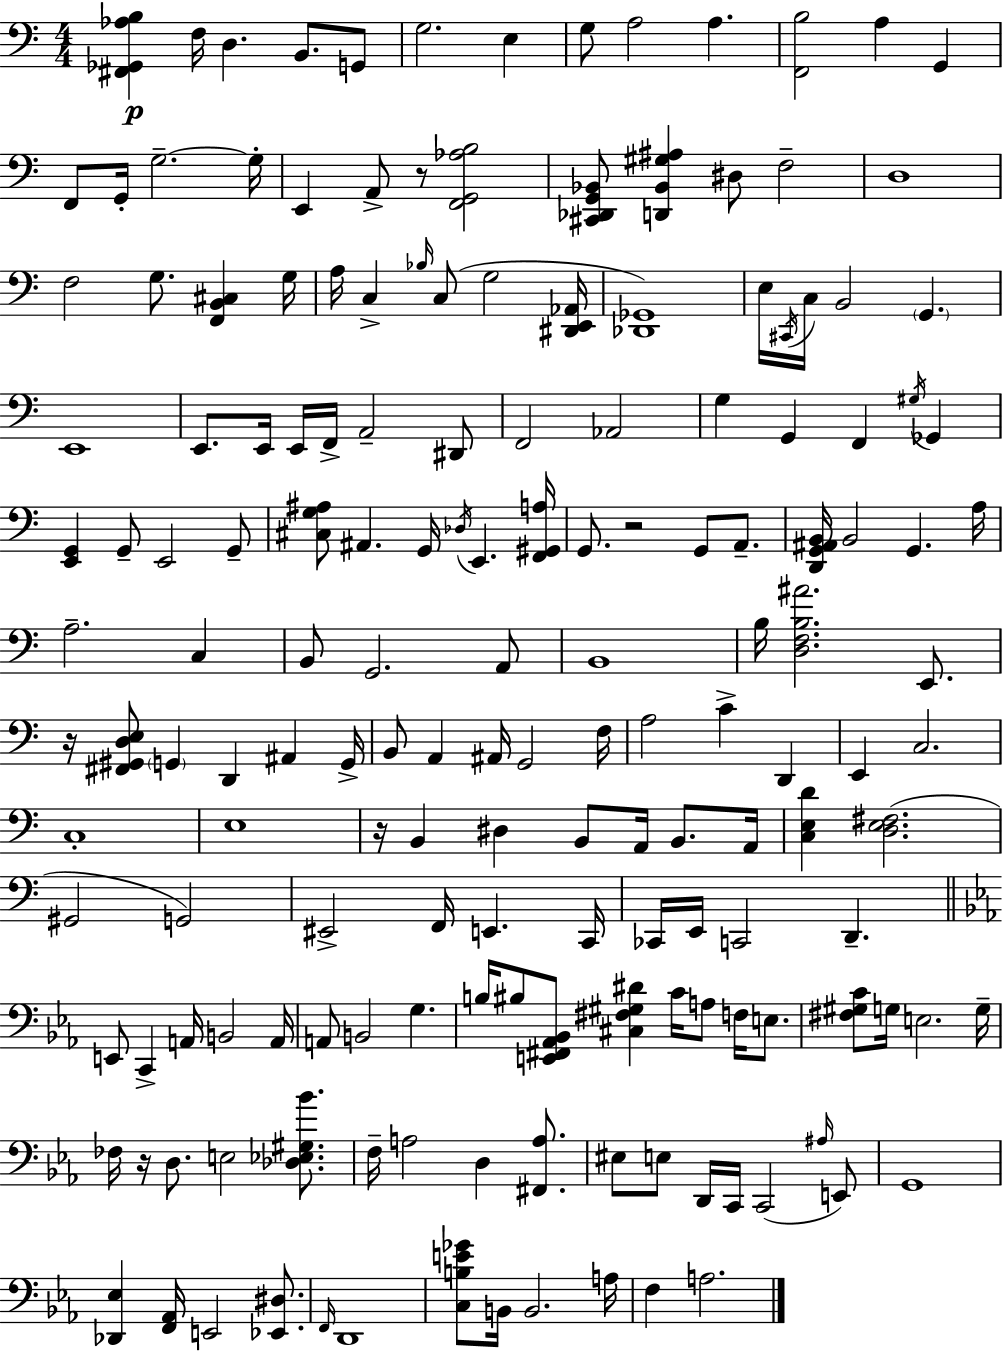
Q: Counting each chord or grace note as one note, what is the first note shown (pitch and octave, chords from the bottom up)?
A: [F#2,Gb2,Ab3,B3]